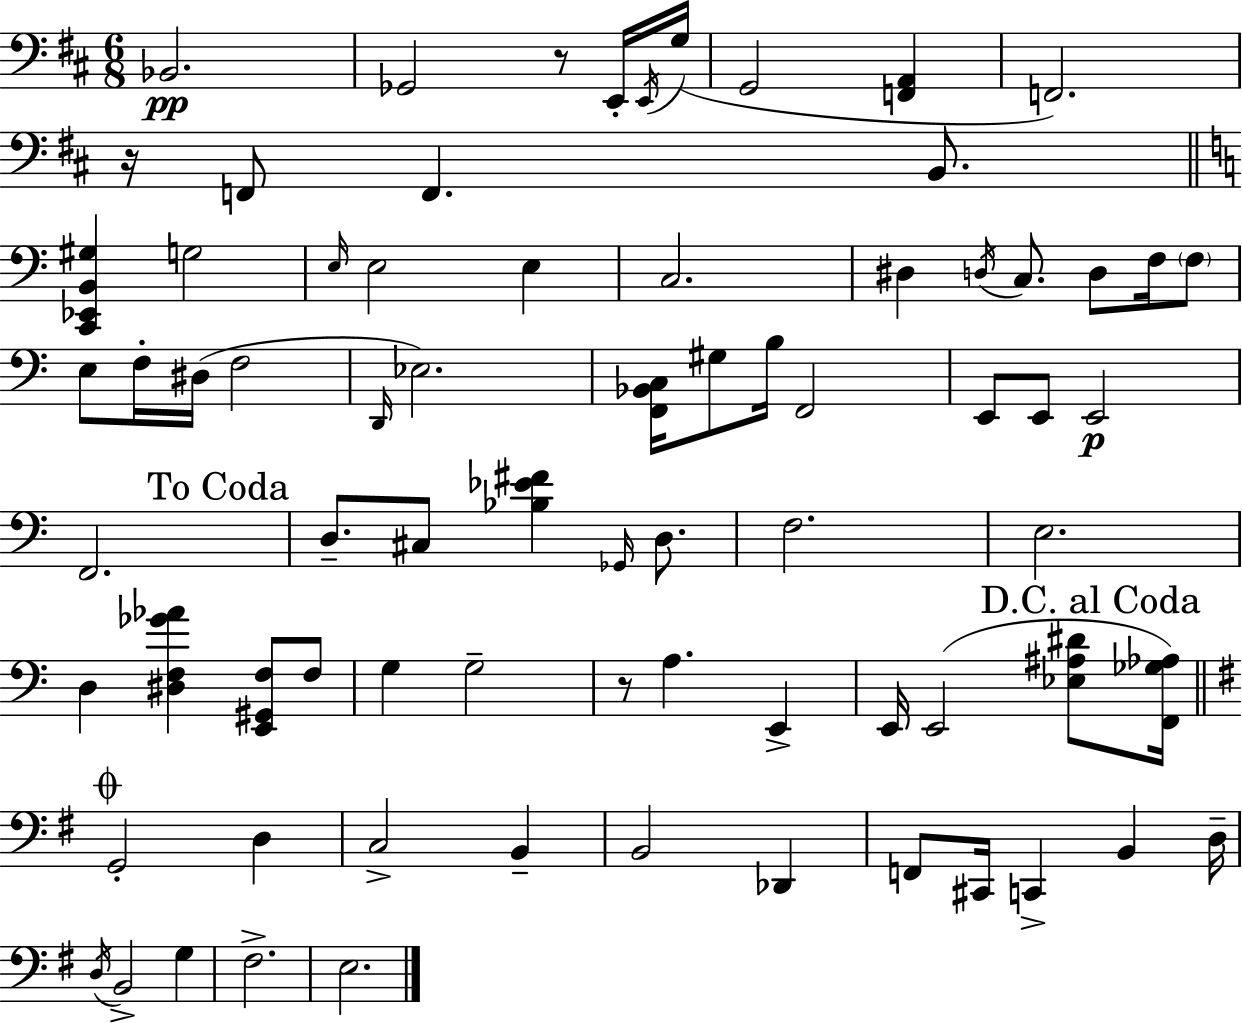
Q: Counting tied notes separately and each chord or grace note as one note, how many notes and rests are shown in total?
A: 75